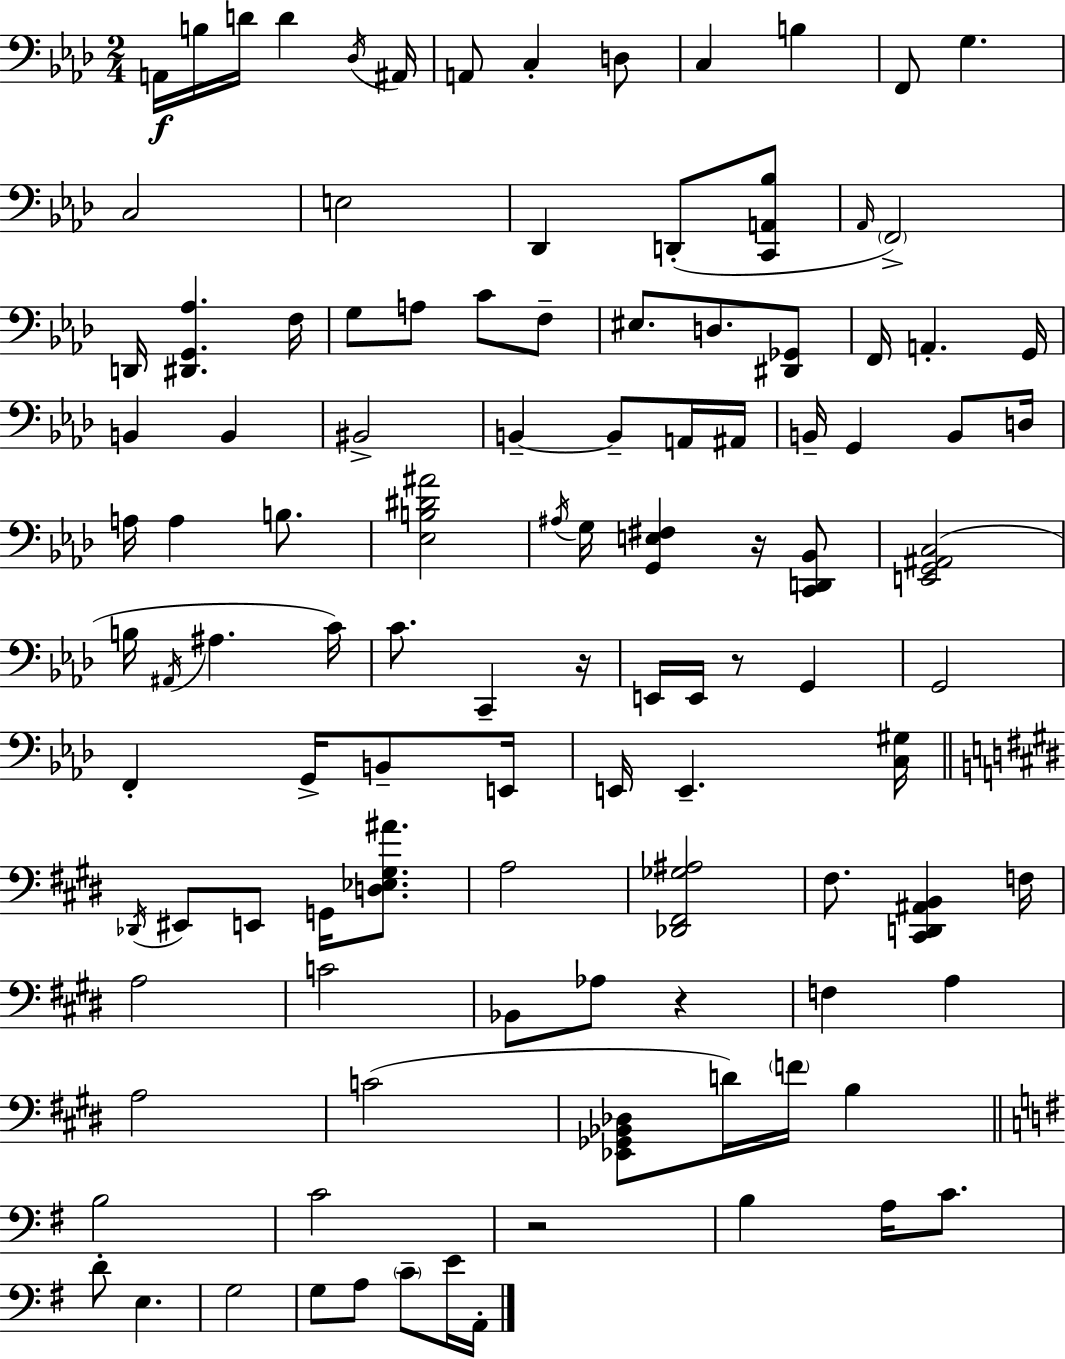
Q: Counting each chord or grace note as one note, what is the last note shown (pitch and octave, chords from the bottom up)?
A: A2